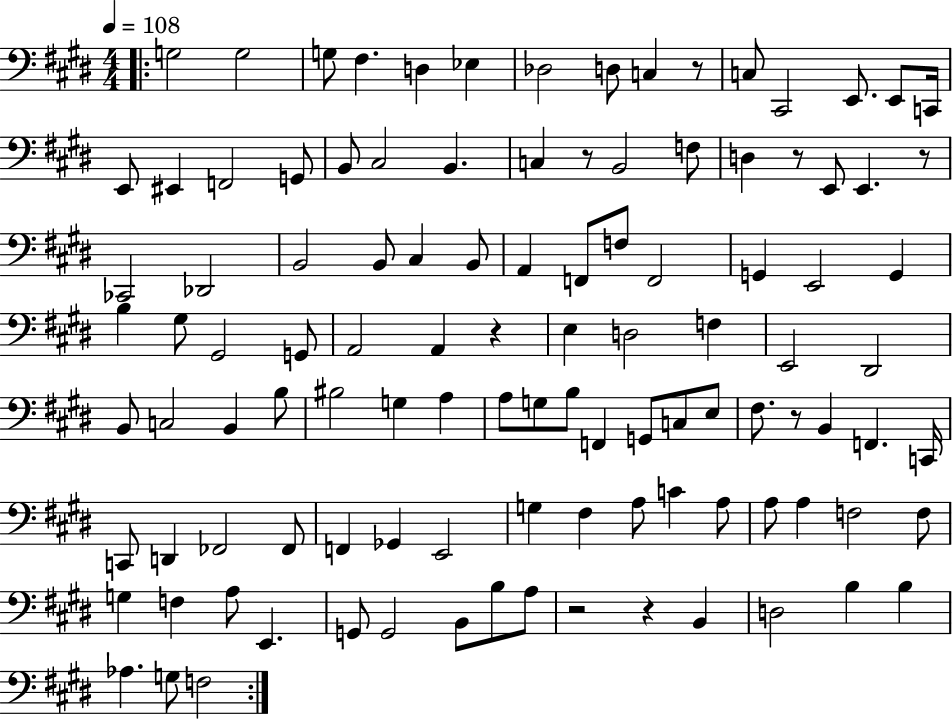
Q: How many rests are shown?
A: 8